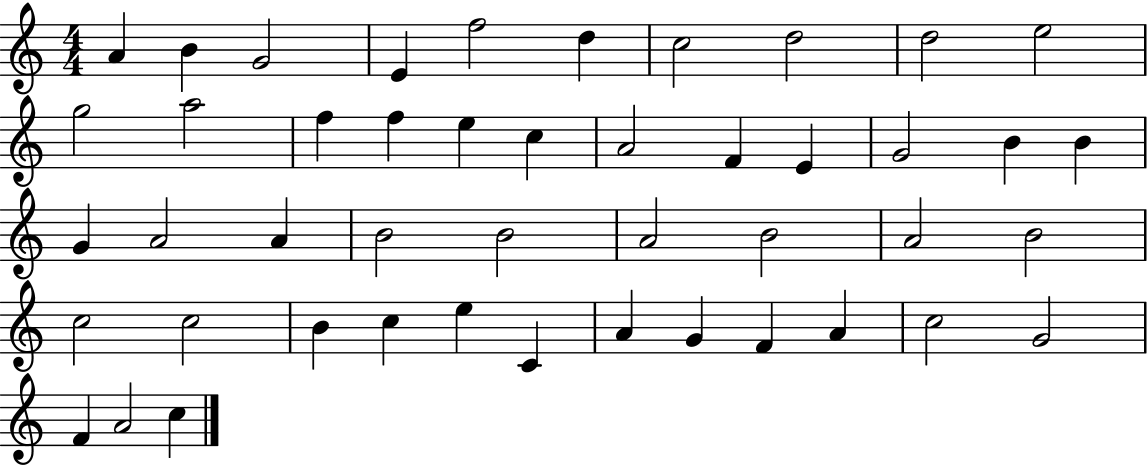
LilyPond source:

{
  \clef treble
  \numericTimeSignature
  \time 4/4
  \key c \major
  a'4 b'4 g'2 | e'4 f''2 d''4 | c''2 d''2 | d''2 e''2 | \break g''2 a''2 | f''4 f''4 e''4 c''4 | a'2 f'4 e'4 | g'2 b'4 b'4 | \break g'4 a'2 a'4 | b'2 b'2 | a'2 b'2 | a'2 b'2 | \break c''2 c''2 | b'4 c''4 e''4 c'4 | a'4 g'4 f'4 a'4 | c''2 g'2 | \break f'4 a'2 c''4 | \bar "|."
}